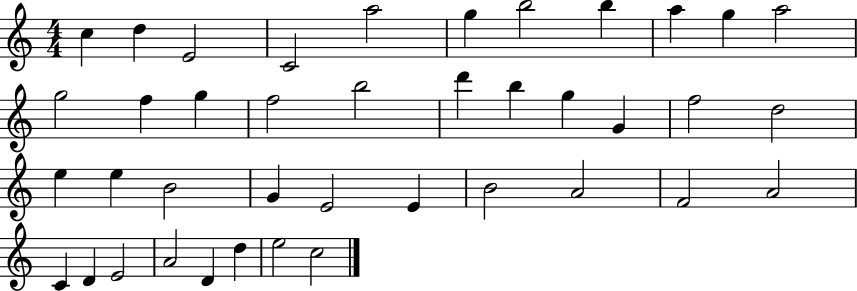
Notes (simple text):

C5/q D5/q E4/h C4/h A5/h G5/q B5/h B5/q A5/q G5/q A5/h G5/h F5/q G5/q F5/h B5/h D6/q B5/q G5/q G4/q F5/h D5/h E5/q E5/q B4/h G4/q E4/h E4/q B4/h A4/h F4/h A4/h C4/q D4/q E4/h A4/h D4/q D5/q E5/h C5/h